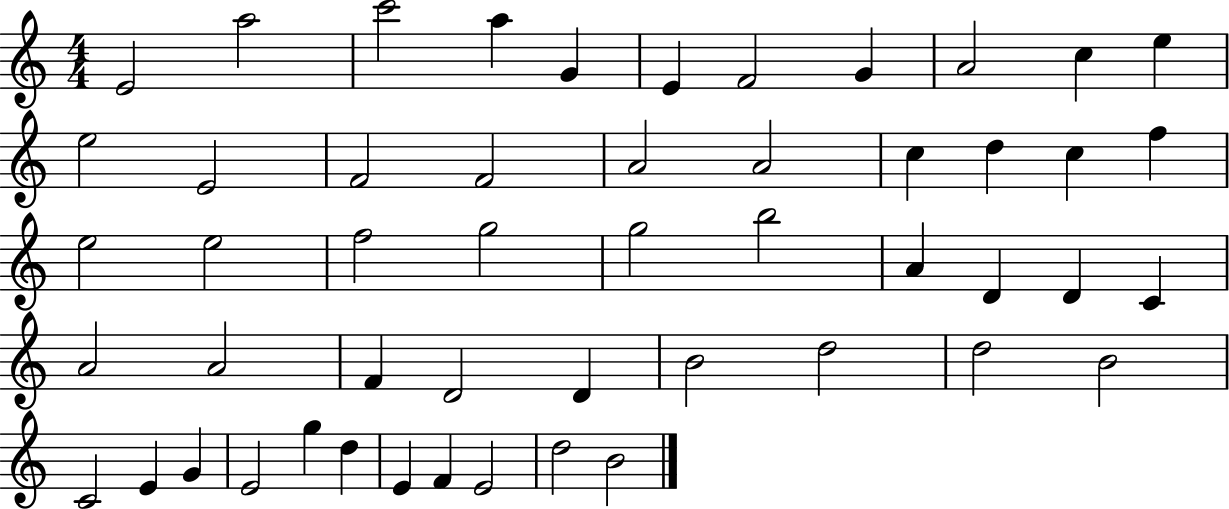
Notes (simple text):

E4/h A5/h C6/h A5/q G4/q E4/q F4/h G4/q A4/h C5/q E5/q E5/h E4/h F4/h F4/h A4/h A4/h C5/q D5/q C5/q F5/q E5/h E5/h F5/h G5/h G5/h B5/h A4/q D4/q D4/q C4/q A4/h A4/h F4/q D4/h D4/q B4/h D5/h D5/h B4/h C4/h E4/q G4/q E4/h G5/q D5/q E4/q F4/q E4/h D5/h B4/h